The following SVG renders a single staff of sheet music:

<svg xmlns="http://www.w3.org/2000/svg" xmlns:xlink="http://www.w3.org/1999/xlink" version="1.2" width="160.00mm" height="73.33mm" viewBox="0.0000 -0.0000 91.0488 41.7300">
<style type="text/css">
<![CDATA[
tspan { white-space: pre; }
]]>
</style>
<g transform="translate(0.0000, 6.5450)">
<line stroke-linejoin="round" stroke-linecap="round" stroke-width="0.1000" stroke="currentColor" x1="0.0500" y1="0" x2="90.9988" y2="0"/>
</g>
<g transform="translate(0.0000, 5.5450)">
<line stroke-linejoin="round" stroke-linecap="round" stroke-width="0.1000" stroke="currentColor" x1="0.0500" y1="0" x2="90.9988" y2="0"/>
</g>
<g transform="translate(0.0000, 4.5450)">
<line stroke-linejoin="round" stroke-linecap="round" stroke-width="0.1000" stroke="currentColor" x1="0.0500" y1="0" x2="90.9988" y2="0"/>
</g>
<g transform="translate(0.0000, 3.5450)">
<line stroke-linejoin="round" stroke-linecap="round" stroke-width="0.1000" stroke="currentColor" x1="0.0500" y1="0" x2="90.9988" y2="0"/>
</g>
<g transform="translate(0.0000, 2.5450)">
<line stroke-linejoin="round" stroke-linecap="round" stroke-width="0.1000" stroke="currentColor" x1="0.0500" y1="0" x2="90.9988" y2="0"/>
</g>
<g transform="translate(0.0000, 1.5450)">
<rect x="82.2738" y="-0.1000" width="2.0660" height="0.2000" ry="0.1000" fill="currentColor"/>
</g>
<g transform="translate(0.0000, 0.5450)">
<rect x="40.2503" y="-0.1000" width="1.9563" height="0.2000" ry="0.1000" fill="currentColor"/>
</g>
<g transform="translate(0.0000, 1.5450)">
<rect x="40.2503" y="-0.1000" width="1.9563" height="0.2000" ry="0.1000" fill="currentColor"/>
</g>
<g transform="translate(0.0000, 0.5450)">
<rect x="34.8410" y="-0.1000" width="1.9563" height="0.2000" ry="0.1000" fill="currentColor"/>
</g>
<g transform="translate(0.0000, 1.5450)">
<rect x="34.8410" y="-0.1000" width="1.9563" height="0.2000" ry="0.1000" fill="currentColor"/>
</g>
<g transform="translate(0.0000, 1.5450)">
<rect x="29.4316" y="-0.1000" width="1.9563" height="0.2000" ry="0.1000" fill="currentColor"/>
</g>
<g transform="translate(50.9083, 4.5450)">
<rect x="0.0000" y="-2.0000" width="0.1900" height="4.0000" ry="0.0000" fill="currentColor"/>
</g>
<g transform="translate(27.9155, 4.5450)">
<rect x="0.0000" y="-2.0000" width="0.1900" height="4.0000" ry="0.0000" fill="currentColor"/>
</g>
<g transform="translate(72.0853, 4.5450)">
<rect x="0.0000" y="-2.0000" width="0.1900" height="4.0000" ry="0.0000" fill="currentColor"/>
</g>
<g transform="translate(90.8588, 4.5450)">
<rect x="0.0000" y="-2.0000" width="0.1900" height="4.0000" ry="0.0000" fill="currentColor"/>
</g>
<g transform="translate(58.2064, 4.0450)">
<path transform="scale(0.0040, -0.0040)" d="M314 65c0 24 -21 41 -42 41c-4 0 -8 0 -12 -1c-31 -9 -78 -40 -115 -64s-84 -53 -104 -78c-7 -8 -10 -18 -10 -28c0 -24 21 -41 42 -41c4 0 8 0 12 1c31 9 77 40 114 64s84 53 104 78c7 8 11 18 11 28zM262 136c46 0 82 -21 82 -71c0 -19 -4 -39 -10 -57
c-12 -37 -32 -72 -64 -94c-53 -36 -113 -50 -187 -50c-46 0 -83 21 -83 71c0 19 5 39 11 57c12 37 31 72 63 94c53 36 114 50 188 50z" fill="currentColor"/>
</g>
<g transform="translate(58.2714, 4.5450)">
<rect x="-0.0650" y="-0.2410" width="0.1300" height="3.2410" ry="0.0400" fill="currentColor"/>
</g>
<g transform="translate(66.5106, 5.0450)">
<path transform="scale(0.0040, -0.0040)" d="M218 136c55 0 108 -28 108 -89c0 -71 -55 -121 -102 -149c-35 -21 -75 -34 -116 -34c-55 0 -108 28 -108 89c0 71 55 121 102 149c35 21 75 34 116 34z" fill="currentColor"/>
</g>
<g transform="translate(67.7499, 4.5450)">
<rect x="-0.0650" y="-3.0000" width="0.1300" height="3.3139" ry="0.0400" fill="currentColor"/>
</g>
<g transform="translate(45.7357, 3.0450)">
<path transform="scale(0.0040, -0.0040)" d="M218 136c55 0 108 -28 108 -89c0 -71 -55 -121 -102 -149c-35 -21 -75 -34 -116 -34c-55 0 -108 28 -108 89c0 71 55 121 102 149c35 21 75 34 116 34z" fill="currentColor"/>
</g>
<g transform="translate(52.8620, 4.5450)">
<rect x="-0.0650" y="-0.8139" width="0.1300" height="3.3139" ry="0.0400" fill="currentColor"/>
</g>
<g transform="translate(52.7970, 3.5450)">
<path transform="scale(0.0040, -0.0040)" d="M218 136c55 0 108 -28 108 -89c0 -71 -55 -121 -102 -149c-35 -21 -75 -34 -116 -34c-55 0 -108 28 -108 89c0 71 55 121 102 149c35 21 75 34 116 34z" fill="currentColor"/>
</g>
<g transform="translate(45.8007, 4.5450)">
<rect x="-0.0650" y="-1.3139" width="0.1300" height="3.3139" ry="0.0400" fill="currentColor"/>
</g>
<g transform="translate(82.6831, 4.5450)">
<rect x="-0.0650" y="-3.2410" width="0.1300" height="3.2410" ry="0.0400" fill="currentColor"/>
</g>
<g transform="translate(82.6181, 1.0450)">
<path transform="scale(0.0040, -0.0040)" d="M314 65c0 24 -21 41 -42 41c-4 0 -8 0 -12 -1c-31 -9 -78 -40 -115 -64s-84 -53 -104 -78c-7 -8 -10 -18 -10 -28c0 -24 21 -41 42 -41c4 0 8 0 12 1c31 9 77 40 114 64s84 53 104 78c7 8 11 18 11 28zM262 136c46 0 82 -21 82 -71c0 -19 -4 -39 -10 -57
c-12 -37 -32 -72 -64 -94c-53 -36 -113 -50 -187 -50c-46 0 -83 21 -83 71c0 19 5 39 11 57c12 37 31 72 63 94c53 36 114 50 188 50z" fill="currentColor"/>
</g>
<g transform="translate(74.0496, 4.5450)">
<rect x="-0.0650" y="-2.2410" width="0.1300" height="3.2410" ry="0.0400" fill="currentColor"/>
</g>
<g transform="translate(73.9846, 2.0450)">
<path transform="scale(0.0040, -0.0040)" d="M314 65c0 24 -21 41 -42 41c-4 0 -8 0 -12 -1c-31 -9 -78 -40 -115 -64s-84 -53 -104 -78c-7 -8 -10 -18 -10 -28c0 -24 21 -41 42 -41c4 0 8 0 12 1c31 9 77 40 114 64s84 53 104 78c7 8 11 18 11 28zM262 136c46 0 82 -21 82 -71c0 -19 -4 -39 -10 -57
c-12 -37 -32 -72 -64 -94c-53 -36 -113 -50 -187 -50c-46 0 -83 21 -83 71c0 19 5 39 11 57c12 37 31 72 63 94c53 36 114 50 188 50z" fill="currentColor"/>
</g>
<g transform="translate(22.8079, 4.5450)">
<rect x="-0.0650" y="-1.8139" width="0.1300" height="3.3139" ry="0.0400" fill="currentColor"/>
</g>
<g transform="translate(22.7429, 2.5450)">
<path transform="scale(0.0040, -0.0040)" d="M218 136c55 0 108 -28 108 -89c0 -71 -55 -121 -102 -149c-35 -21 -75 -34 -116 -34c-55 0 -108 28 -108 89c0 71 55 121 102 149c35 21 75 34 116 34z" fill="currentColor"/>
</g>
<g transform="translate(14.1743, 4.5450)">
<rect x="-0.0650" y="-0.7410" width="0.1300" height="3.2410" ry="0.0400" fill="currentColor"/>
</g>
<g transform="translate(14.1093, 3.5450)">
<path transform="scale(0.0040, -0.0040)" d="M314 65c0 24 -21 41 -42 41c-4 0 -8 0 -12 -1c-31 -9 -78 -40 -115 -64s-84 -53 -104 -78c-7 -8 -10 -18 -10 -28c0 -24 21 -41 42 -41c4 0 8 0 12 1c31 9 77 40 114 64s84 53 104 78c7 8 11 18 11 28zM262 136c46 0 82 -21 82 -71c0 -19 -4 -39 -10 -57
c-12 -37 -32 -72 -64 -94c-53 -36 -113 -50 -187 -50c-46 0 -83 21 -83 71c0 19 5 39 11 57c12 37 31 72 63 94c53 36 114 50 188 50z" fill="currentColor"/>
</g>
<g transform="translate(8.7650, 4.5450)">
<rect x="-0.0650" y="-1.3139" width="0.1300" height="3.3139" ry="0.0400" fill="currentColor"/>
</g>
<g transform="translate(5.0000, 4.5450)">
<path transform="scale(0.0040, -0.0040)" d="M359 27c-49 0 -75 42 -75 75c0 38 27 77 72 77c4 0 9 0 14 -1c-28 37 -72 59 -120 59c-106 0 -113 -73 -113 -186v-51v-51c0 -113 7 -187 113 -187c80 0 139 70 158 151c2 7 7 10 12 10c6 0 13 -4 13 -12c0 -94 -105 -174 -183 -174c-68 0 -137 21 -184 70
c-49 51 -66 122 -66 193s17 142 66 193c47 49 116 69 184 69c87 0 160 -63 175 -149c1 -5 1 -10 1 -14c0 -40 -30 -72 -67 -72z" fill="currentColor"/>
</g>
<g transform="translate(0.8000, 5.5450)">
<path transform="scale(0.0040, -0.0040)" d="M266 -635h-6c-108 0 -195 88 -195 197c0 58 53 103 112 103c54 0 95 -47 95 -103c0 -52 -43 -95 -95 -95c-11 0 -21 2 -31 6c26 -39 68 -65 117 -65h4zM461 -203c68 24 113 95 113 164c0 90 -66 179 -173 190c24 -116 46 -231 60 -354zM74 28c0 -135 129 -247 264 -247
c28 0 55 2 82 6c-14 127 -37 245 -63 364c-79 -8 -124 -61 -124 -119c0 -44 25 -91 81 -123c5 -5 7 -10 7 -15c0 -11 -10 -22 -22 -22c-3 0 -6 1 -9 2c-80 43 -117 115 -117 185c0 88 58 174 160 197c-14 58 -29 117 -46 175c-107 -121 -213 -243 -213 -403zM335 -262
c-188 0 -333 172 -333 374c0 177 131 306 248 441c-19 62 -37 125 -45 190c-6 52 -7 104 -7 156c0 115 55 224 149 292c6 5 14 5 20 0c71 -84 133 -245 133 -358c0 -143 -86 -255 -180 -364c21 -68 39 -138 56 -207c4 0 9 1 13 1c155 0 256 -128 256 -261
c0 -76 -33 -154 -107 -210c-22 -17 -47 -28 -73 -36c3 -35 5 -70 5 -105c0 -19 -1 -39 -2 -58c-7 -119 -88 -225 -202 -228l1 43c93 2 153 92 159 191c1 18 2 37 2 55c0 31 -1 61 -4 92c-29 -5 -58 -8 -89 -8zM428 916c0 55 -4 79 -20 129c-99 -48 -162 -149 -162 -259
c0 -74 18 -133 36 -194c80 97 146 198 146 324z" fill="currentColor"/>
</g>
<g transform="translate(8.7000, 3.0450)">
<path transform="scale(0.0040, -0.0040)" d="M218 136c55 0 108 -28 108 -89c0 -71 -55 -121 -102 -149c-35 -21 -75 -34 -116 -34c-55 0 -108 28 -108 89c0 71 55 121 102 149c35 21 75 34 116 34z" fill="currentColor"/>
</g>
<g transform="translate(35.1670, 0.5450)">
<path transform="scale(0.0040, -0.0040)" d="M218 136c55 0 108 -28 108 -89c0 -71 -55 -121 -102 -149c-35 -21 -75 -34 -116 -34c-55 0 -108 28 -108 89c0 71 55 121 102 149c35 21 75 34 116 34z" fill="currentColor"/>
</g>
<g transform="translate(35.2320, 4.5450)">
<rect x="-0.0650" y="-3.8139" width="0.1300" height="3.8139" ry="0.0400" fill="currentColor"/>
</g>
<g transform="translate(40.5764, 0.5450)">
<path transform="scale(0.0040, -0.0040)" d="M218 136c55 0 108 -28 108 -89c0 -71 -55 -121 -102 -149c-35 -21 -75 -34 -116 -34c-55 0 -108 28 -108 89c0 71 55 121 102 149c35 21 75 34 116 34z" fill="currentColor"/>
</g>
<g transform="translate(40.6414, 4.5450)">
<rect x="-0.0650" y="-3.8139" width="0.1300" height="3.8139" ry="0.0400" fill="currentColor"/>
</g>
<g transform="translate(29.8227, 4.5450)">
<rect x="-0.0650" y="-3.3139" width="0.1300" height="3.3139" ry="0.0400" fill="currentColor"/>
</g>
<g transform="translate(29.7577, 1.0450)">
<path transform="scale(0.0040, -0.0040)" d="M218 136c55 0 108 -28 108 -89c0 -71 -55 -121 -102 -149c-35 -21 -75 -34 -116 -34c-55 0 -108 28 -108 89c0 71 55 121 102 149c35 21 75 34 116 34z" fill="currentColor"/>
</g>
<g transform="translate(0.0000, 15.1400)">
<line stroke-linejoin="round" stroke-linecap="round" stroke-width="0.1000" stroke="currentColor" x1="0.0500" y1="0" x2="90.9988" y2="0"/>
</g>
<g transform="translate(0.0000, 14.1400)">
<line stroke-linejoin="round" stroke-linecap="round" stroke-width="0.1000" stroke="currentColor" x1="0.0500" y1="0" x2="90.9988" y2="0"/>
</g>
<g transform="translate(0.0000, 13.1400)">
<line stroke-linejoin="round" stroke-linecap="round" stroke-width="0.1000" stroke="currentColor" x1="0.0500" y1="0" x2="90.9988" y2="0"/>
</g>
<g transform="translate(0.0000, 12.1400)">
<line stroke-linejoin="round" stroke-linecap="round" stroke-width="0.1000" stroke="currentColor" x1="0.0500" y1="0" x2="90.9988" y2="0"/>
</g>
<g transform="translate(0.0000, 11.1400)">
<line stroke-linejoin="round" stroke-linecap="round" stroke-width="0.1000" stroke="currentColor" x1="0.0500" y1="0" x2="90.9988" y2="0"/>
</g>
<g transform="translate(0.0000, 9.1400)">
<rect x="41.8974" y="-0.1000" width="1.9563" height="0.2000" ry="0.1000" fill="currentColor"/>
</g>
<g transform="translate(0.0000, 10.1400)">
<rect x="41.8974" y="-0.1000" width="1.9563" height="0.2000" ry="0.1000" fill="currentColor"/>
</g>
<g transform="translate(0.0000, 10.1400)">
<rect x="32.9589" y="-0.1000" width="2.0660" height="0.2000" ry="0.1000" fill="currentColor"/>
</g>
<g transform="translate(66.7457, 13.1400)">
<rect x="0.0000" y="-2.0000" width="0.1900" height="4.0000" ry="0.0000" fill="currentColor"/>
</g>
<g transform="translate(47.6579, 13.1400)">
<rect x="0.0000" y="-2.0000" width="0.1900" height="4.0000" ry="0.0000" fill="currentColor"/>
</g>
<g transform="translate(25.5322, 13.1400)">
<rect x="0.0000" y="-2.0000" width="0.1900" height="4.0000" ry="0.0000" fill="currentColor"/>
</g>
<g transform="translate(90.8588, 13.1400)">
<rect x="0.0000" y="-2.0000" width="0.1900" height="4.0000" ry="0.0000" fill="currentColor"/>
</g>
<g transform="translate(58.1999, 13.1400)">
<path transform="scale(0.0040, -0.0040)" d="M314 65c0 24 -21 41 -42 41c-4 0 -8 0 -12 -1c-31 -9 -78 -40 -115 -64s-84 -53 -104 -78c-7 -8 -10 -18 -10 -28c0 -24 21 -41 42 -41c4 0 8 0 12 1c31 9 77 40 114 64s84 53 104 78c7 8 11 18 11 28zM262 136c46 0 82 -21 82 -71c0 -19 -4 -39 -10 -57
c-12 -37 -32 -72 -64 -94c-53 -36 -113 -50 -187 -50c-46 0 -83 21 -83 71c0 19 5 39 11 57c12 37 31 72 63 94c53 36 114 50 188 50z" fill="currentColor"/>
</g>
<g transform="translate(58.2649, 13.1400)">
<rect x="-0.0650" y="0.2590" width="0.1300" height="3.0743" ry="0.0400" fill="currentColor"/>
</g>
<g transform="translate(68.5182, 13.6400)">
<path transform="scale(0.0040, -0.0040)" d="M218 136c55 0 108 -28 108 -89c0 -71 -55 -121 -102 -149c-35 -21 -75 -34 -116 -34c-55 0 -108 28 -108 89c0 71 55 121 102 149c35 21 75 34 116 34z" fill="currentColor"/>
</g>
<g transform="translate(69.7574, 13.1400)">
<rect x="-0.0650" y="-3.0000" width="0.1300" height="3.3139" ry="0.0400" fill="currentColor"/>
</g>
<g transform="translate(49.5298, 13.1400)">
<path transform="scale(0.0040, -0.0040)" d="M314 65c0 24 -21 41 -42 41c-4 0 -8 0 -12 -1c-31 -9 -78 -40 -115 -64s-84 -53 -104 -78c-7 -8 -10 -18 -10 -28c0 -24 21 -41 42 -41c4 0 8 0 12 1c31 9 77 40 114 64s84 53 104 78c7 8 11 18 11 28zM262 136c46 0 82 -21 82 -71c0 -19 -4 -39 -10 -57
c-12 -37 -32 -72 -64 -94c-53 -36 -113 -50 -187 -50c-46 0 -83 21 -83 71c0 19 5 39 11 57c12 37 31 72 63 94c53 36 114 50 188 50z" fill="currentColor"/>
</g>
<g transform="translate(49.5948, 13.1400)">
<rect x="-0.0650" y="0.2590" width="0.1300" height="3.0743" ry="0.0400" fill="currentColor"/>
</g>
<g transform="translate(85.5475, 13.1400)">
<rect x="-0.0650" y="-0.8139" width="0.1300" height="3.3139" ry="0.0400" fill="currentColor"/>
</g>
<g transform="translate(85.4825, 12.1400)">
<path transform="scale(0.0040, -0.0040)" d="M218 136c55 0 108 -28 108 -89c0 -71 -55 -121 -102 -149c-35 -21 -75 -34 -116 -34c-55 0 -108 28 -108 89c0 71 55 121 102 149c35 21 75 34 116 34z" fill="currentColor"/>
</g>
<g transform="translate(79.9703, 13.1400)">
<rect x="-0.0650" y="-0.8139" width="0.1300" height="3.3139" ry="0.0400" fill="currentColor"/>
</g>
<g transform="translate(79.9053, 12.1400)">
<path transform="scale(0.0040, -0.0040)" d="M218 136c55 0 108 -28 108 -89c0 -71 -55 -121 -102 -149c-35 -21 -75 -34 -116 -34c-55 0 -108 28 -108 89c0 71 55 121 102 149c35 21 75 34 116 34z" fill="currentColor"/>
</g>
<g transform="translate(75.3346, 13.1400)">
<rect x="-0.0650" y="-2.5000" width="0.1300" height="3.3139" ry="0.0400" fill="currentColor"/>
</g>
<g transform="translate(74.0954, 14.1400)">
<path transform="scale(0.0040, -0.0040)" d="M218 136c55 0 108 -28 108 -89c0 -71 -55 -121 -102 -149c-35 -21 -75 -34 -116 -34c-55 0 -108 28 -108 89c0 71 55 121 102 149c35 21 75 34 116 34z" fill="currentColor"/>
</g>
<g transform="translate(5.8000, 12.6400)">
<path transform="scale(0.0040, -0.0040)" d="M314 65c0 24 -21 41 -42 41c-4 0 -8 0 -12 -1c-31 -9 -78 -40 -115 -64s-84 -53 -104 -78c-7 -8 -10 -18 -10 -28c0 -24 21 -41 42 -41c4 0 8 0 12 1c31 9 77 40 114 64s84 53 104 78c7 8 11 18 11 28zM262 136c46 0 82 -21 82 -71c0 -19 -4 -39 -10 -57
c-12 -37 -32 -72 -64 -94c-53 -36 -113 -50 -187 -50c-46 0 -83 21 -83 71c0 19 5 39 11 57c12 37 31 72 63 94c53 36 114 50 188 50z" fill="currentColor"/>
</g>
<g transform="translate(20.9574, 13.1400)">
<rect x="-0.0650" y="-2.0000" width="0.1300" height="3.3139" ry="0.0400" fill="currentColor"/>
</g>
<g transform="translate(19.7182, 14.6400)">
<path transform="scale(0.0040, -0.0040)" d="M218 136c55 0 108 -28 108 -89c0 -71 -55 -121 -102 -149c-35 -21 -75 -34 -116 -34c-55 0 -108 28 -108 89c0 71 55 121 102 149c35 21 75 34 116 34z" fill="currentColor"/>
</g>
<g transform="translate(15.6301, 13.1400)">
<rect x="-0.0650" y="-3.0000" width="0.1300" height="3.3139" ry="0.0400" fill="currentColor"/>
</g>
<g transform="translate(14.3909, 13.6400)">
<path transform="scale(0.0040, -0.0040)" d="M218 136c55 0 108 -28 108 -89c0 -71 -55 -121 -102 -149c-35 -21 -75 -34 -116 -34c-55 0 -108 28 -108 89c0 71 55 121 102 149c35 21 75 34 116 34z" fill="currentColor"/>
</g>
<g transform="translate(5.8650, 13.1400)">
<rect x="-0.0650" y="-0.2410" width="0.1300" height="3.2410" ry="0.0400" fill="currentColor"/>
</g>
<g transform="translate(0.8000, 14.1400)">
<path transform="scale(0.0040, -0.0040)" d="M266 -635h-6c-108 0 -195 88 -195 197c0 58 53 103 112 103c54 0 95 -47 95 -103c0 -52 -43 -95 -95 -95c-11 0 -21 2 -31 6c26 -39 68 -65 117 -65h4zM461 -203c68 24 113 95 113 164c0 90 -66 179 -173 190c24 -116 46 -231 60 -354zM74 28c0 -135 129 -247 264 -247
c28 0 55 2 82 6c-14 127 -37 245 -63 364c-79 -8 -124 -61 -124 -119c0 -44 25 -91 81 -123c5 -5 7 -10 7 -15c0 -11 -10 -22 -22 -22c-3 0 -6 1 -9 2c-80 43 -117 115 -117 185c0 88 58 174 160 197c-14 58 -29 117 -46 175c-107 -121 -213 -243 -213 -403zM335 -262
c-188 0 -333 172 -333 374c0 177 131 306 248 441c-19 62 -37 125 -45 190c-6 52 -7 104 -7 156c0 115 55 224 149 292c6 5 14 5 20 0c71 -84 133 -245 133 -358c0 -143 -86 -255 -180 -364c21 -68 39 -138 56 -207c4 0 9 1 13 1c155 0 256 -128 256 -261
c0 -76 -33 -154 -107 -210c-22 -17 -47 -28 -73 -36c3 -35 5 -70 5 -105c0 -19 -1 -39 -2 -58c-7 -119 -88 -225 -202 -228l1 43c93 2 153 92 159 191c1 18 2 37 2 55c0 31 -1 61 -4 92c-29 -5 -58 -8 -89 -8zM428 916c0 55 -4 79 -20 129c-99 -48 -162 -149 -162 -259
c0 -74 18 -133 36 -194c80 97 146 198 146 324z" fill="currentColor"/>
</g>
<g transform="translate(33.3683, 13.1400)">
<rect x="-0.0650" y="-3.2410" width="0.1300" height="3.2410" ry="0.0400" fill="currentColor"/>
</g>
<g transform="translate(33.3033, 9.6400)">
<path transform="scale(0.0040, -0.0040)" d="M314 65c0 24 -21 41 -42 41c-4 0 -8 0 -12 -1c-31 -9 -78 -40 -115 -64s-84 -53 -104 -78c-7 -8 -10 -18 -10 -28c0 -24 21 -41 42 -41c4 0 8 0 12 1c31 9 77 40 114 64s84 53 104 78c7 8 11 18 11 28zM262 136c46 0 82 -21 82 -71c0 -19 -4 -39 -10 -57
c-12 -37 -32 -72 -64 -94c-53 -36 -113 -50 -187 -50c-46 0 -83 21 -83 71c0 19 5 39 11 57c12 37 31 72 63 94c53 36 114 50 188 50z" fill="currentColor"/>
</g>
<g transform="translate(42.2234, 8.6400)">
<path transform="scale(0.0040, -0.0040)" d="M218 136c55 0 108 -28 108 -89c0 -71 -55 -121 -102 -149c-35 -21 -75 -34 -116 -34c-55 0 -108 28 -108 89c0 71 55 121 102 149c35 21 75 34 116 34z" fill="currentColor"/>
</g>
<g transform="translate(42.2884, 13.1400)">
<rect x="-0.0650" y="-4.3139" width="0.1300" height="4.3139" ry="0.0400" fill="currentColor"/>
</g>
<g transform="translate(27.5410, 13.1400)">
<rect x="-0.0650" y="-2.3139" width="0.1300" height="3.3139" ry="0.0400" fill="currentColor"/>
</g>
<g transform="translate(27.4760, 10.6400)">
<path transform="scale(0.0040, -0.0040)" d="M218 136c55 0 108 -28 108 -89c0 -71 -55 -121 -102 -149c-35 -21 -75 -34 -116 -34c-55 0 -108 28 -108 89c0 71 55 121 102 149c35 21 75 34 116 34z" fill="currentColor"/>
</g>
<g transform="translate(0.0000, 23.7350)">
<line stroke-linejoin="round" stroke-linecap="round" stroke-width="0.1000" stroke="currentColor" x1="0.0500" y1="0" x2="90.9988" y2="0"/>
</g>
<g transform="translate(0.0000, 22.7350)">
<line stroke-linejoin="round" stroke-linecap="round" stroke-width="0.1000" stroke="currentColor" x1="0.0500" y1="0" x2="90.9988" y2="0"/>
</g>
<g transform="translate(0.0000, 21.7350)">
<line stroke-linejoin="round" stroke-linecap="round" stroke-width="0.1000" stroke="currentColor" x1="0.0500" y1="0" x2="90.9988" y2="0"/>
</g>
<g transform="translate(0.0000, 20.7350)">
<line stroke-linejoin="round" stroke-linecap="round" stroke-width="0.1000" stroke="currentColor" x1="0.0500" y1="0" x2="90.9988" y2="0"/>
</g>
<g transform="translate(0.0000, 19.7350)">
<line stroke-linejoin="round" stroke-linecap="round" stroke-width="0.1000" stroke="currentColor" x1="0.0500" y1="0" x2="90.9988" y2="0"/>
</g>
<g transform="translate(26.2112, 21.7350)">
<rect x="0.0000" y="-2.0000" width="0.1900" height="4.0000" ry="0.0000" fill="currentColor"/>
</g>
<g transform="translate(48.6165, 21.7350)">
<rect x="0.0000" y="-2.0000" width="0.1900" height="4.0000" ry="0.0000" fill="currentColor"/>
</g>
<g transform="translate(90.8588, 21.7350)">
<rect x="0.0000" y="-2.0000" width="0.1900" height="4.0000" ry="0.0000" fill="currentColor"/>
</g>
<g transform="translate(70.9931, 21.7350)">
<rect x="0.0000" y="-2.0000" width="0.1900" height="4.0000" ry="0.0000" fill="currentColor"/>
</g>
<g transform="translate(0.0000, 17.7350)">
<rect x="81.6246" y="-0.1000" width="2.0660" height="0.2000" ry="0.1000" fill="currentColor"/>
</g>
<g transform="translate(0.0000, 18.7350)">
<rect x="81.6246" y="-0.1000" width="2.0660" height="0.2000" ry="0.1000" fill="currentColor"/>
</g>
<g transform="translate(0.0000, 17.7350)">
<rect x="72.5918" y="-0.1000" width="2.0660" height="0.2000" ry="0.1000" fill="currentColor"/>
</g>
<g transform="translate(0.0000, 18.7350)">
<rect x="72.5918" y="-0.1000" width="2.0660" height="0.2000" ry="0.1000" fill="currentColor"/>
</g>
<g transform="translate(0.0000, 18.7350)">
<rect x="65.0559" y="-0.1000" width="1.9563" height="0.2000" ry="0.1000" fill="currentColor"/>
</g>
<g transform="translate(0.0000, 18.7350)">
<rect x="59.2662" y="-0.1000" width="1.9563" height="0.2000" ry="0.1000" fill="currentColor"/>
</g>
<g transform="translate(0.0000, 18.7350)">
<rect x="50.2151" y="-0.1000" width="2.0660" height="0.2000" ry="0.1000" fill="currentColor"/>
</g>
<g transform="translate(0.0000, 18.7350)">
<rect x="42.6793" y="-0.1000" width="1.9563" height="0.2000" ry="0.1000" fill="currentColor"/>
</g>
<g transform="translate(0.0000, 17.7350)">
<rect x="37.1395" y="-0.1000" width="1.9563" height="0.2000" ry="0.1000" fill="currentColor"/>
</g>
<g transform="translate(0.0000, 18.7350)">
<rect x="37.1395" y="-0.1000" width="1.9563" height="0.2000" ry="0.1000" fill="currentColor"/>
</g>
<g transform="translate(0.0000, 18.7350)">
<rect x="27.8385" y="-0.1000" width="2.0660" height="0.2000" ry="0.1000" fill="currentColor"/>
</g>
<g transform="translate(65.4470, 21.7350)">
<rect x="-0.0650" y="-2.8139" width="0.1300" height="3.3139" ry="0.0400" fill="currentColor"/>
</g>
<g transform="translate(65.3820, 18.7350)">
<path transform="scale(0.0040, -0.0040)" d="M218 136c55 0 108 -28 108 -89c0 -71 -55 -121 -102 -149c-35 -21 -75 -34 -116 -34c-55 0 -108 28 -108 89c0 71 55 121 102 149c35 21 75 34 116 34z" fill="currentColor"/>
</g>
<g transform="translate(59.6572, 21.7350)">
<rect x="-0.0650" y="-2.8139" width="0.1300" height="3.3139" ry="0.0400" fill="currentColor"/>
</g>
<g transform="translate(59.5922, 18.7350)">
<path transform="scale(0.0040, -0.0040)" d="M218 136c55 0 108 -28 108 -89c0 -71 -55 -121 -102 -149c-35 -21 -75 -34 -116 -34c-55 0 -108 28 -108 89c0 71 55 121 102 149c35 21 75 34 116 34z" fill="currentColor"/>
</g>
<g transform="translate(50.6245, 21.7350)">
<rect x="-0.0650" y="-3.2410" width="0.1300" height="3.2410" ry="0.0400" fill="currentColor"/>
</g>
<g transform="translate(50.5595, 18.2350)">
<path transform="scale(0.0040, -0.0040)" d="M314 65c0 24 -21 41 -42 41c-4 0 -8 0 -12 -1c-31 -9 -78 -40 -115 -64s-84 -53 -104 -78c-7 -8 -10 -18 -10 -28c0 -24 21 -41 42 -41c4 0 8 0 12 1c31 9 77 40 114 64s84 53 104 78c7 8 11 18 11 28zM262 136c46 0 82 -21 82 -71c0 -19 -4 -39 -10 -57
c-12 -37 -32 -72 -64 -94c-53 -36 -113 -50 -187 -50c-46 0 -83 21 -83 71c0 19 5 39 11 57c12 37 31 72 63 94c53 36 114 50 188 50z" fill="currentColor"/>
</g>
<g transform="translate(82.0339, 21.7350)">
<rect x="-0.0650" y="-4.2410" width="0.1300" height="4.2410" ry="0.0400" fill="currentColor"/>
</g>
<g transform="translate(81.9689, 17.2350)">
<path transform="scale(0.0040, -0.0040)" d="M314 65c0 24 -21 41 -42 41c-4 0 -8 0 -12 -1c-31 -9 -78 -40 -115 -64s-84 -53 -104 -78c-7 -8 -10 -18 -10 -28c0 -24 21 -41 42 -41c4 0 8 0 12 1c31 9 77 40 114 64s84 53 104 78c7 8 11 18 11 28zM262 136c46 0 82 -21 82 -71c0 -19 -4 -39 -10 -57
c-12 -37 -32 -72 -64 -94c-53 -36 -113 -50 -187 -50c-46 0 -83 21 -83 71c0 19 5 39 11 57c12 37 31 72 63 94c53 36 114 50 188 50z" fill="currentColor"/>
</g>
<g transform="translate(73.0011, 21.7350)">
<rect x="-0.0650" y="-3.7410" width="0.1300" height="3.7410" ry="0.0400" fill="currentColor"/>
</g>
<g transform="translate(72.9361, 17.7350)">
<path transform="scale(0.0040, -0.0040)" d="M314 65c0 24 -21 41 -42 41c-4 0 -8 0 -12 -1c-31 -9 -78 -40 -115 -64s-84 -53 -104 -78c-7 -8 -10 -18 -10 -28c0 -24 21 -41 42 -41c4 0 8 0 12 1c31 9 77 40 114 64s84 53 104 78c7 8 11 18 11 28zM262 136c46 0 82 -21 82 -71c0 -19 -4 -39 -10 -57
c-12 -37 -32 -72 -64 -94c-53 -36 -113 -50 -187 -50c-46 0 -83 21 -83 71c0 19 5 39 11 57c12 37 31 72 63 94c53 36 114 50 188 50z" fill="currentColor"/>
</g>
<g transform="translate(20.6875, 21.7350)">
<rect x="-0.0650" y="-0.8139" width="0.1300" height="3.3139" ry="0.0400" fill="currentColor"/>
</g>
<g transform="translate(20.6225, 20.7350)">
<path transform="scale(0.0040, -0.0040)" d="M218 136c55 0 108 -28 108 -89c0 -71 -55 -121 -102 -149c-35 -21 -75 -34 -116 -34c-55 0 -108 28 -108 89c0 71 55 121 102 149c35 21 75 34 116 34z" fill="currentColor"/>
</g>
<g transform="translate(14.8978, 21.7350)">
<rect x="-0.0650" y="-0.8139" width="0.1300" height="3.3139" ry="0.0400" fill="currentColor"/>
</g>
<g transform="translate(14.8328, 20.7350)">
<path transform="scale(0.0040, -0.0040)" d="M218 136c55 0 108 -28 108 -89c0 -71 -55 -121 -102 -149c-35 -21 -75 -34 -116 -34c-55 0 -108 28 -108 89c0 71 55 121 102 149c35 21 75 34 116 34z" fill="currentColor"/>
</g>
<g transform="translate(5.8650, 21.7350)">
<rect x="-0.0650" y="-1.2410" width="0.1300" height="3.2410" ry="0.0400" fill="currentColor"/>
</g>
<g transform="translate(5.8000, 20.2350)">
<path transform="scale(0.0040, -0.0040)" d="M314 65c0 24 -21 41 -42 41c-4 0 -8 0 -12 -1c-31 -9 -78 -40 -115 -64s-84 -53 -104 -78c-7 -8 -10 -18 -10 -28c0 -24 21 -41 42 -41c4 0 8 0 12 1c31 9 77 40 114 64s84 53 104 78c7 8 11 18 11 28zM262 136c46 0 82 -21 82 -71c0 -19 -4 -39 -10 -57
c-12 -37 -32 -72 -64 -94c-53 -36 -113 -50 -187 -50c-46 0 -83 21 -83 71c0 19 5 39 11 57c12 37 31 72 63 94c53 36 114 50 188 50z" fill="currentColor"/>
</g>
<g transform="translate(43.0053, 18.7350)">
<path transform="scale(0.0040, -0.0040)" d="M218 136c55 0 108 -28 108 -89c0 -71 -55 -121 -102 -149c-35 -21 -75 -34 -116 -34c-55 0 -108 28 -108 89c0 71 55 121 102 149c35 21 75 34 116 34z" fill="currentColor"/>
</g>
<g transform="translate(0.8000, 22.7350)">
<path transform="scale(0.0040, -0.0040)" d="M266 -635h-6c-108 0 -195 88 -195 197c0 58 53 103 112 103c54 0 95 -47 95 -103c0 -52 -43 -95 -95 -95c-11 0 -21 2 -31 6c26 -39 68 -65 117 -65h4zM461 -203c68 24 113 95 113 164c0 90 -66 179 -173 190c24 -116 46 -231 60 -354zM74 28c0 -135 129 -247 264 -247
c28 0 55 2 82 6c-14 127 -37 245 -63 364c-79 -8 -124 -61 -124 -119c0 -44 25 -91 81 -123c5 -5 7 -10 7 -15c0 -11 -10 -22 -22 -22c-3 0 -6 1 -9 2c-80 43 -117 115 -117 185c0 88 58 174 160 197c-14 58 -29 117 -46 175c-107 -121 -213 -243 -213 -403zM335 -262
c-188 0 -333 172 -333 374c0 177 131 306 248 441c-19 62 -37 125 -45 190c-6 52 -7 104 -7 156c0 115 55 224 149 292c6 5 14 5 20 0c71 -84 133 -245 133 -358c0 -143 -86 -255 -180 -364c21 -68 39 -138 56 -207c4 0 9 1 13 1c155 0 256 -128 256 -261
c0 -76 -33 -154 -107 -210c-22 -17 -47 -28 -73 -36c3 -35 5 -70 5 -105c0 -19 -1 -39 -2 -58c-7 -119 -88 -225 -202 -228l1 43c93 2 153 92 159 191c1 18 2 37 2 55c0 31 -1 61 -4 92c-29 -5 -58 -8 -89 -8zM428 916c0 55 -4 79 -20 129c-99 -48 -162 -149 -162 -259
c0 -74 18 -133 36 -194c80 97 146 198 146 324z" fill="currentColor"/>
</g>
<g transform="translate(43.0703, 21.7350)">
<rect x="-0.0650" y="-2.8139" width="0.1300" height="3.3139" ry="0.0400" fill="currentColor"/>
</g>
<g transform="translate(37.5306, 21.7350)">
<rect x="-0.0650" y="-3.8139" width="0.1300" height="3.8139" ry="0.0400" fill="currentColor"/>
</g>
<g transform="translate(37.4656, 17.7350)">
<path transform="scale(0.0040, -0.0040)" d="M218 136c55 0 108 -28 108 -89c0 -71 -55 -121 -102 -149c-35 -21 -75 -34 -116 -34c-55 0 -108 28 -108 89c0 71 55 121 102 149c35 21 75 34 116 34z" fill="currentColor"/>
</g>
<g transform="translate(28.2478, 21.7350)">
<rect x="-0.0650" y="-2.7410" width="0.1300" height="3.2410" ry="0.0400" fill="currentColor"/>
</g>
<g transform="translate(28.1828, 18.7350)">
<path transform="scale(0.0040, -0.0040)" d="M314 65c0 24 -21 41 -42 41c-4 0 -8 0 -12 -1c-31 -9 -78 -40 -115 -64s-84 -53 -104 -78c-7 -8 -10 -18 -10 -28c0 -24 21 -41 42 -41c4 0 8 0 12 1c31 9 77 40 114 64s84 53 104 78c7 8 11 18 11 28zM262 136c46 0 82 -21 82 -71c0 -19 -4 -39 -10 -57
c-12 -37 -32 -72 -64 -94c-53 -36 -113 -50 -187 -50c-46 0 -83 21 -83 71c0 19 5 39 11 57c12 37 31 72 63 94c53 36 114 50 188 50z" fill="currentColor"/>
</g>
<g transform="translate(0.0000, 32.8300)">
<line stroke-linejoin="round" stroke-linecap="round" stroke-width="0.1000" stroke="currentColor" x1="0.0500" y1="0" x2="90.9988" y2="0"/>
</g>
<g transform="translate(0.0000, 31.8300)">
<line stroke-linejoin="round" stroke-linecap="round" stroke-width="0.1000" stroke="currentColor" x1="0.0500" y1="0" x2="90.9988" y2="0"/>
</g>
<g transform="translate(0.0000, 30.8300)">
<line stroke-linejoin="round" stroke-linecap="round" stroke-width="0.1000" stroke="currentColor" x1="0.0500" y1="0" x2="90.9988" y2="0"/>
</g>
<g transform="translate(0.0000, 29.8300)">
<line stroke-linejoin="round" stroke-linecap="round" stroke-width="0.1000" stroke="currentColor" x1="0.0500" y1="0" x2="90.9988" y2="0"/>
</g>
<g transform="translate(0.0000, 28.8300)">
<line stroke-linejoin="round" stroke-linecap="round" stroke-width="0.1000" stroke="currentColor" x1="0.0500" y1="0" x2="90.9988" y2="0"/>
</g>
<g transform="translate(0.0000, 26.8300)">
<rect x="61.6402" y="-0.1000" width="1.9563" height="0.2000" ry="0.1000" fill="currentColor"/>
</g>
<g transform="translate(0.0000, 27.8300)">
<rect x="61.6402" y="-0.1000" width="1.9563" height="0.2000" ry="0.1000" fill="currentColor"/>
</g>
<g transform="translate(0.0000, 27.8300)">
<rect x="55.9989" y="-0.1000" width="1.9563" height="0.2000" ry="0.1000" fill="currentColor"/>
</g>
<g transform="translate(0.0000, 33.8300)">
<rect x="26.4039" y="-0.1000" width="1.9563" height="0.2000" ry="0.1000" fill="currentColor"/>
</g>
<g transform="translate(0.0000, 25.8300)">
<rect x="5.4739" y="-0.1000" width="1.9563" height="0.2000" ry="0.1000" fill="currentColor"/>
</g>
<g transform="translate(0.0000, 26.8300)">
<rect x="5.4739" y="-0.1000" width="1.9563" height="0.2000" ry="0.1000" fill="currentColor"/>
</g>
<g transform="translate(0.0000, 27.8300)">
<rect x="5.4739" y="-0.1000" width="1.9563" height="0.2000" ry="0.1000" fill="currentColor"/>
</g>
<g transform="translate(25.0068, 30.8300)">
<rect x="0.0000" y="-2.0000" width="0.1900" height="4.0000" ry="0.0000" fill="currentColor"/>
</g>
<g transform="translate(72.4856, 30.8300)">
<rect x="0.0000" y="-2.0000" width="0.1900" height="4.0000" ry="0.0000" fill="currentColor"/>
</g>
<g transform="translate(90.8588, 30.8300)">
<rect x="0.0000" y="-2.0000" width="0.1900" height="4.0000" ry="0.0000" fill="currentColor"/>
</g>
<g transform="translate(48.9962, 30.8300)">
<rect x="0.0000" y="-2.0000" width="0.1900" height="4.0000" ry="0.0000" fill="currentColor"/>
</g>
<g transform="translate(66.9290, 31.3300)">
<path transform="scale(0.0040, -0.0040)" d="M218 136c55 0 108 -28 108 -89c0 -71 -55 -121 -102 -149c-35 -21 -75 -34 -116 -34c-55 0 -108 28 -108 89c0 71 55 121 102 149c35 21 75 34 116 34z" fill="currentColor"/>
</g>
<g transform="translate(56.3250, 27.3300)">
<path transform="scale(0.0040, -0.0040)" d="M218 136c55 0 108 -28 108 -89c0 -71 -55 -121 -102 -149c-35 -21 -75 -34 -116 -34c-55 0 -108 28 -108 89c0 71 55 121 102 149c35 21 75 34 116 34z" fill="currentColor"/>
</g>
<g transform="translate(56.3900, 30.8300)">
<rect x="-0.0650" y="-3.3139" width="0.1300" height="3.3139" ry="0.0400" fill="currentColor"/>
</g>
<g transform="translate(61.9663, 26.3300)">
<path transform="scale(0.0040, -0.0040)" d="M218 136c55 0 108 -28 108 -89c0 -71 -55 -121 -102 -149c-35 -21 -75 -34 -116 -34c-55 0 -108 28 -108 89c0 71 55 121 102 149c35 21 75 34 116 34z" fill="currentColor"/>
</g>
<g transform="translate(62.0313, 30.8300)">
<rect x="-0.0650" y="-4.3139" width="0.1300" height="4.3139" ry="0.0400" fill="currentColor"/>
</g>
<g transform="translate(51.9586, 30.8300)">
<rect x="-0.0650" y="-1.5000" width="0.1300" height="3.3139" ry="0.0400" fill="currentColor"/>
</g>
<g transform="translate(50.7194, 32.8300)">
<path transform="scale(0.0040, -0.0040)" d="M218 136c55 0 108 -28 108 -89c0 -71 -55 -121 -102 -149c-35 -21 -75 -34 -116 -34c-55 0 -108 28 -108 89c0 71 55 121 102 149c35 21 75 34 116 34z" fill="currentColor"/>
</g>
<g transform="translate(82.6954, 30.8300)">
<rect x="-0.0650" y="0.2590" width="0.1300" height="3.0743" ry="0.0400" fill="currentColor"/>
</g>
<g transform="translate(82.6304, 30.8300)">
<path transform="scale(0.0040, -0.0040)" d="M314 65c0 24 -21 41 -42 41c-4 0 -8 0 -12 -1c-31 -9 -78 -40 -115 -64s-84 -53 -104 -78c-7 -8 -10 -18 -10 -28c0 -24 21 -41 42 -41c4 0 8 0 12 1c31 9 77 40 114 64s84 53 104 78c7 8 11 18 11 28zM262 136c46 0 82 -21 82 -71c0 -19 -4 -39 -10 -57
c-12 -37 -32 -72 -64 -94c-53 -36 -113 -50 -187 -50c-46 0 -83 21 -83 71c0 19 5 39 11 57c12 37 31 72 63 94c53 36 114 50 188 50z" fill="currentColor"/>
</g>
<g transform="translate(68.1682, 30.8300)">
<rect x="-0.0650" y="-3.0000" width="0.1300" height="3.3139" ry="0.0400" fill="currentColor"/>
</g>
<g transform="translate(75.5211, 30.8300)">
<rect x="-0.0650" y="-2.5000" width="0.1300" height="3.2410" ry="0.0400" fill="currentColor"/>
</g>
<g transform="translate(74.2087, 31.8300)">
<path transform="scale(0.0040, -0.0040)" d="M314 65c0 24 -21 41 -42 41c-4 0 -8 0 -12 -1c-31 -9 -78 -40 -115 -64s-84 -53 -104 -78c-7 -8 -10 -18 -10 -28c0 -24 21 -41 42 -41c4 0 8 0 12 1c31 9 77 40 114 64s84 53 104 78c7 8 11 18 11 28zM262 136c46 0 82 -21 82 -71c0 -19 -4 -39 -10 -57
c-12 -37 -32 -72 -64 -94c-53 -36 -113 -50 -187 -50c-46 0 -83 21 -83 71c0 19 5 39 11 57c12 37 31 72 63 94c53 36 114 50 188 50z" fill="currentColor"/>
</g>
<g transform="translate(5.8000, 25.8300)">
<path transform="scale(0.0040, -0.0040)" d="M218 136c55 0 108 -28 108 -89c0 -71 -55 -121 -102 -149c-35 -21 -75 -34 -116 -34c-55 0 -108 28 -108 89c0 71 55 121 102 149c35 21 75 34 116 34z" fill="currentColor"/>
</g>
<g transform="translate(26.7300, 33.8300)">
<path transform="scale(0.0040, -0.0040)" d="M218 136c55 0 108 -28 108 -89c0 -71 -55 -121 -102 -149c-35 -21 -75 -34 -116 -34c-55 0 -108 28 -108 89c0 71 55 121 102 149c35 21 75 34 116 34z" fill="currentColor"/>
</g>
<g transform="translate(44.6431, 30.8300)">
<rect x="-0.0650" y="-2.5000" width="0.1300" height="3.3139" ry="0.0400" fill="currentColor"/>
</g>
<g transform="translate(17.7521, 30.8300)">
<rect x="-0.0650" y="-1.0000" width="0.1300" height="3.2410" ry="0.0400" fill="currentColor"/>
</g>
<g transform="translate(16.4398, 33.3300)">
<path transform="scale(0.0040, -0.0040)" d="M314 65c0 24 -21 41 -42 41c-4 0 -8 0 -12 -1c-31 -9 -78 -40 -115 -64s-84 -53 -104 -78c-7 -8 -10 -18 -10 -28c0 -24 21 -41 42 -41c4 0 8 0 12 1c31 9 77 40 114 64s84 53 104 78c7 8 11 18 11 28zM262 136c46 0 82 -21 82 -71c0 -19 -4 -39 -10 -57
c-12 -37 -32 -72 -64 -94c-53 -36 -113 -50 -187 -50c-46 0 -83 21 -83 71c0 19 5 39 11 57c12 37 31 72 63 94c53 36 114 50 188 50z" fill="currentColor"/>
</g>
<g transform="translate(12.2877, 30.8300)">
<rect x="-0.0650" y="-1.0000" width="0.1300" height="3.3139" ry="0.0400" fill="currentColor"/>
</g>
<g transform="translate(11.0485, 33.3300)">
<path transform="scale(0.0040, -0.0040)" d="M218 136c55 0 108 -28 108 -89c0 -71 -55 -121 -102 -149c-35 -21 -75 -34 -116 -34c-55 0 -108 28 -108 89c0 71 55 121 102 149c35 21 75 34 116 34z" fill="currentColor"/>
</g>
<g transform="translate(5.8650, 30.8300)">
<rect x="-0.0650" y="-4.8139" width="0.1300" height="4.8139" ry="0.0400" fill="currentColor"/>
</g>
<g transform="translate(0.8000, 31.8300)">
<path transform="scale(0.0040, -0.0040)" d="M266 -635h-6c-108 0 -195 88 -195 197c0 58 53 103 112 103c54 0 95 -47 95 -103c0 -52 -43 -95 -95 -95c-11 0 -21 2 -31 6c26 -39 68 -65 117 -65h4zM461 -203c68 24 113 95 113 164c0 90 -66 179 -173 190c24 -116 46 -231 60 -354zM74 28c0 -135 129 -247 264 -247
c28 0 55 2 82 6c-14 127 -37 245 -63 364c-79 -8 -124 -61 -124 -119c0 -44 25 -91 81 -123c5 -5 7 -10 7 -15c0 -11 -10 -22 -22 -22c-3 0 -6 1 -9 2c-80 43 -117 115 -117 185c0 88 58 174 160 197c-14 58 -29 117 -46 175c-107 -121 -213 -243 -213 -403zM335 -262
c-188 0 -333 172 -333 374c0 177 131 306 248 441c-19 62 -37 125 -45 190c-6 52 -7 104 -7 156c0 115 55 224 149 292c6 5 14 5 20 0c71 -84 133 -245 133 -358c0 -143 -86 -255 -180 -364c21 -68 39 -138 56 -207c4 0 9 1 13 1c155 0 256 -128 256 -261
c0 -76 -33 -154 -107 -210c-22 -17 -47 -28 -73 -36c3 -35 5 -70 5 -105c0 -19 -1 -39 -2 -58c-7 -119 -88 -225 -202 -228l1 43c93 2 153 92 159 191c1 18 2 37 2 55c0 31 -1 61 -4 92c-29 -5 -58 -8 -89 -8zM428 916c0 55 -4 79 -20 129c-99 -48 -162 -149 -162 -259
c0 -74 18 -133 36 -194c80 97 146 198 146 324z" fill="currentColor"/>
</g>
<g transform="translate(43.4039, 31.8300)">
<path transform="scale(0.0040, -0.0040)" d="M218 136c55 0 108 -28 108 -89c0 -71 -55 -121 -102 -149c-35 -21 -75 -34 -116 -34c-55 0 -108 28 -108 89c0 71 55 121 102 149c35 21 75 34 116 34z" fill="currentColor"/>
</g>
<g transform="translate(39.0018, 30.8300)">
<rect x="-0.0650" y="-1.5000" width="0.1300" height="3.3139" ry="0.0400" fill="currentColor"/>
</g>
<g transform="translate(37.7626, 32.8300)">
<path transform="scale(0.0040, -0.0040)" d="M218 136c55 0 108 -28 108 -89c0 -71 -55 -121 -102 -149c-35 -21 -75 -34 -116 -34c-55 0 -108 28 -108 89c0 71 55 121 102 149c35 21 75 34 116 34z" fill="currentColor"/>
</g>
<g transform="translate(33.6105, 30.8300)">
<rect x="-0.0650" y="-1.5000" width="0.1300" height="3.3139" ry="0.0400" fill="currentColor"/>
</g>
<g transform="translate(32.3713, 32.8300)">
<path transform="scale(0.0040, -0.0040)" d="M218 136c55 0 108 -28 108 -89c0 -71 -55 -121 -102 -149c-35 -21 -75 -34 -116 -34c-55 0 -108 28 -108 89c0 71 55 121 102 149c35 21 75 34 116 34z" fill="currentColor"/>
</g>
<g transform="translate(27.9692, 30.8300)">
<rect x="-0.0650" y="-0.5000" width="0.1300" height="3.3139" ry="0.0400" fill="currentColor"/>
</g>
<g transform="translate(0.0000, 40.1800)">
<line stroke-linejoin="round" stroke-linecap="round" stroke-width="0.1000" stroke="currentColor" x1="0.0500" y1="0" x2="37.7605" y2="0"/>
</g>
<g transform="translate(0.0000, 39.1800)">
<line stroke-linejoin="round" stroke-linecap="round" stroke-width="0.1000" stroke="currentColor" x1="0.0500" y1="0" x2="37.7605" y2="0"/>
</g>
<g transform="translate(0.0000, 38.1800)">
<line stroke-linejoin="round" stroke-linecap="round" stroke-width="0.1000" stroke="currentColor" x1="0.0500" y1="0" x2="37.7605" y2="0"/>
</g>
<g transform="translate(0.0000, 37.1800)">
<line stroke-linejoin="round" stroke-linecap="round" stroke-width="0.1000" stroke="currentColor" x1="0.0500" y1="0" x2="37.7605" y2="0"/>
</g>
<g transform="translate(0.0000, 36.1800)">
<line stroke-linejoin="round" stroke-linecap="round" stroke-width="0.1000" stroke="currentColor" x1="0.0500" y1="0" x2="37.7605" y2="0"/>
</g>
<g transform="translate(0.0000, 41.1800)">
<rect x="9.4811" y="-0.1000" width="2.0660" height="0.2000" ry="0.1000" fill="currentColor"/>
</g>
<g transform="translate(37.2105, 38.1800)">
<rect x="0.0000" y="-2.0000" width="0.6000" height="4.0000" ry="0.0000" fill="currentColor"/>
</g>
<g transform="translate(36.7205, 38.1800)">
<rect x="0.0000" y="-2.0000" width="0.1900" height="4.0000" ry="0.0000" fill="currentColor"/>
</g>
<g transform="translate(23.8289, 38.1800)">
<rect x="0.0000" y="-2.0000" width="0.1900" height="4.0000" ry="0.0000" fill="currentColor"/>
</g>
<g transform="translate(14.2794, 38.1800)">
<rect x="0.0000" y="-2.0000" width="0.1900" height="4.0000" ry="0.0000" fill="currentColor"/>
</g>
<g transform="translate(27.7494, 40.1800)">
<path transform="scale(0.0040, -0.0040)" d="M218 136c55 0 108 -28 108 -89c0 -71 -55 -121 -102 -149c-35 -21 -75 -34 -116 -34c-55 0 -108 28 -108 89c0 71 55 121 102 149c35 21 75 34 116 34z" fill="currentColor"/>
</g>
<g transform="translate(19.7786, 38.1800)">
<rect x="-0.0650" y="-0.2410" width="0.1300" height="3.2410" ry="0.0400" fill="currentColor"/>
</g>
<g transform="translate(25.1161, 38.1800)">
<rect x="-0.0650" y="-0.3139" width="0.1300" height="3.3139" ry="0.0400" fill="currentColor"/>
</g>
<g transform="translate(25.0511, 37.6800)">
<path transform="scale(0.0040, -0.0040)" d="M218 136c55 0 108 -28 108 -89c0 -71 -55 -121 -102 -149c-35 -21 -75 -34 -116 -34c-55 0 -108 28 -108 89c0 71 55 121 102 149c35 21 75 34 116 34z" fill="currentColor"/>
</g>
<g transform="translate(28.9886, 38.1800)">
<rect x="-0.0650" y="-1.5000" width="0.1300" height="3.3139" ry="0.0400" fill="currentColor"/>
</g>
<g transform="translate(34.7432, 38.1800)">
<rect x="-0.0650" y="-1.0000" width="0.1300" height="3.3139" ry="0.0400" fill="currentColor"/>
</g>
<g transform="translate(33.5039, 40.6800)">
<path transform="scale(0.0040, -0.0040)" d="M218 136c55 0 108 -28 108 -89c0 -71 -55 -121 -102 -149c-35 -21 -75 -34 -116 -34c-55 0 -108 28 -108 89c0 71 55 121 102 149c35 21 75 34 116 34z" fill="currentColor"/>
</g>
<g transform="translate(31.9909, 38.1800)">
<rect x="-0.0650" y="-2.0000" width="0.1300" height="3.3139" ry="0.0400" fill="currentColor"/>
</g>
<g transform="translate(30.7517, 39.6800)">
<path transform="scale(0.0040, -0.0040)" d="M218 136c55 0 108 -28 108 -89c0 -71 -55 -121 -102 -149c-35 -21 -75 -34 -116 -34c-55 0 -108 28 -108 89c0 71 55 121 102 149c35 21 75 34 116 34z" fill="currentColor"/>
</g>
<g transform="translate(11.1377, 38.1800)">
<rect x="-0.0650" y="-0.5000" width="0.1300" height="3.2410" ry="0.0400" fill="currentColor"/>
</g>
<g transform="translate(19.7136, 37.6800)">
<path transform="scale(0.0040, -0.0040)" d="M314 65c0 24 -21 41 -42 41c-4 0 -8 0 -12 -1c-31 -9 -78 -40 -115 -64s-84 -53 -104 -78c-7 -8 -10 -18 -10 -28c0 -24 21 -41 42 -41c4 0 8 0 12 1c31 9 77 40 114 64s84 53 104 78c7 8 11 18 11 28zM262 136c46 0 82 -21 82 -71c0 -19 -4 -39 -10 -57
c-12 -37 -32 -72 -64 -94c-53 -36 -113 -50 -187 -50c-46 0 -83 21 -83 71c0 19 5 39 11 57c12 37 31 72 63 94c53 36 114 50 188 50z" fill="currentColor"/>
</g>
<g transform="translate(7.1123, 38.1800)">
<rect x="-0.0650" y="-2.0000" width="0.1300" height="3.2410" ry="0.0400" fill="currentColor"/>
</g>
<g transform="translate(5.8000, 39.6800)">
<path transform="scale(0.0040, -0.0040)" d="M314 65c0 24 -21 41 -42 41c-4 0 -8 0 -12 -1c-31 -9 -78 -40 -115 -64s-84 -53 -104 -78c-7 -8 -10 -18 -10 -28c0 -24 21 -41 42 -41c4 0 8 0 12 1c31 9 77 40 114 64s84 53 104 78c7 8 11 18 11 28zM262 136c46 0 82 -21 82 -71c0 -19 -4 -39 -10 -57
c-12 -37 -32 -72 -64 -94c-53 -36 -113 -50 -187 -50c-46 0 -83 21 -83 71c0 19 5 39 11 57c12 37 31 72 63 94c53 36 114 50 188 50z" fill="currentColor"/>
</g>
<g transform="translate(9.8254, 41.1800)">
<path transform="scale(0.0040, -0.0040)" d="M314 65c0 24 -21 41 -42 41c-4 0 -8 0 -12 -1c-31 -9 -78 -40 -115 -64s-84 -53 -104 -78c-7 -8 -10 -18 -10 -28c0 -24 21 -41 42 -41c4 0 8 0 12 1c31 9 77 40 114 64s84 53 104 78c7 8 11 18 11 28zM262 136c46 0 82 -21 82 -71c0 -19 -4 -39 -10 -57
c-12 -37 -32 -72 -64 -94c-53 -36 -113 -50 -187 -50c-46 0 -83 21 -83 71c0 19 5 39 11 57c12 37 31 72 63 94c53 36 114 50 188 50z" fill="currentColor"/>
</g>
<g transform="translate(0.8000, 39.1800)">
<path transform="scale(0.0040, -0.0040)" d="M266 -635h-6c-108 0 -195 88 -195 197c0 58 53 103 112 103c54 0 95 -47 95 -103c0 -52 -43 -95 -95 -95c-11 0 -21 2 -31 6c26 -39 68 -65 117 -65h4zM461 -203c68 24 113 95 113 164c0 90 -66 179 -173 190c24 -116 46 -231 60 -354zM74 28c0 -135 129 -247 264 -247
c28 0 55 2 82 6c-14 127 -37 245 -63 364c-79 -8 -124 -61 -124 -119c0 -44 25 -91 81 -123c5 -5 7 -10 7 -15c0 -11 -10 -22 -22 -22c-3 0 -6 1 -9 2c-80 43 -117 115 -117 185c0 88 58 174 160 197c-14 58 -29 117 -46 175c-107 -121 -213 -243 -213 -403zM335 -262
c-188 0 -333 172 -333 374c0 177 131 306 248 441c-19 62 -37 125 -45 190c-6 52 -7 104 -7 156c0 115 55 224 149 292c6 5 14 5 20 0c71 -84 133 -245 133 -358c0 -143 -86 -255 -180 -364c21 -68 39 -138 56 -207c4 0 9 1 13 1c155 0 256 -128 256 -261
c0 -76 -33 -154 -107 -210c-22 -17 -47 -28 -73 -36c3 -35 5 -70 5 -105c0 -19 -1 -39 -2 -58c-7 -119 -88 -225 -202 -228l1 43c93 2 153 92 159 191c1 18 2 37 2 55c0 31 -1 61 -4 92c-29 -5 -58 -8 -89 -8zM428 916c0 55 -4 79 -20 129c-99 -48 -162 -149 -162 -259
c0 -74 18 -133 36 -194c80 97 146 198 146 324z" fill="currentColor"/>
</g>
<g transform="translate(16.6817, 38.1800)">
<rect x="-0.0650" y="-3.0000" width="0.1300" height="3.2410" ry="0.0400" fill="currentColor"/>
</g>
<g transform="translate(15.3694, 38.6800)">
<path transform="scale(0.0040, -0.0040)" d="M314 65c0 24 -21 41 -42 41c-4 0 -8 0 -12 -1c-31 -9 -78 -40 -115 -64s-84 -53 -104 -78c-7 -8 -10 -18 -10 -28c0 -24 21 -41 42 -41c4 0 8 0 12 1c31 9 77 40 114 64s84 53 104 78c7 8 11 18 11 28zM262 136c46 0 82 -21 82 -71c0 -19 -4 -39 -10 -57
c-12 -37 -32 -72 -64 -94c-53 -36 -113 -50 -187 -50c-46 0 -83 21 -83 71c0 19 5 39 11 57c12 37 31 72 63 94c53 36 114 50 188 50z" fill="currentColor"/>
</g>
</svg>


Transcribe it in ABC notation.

X:1
T:
M:C
L:1/8
K:C
e2 d4 f2 | b2 c'2 c'2 e2 | d2 c4 A2 | g4 b4 |
c4 A2 F2 | g2 b4 d'2 | B4 B4 | A2 G2 d2 d2 |
e4 d2 d2 | a4 c'2 a2 | b4 a2 a2 | c'4 d'4 |
e'2 D2 D4 | C2 E2 E2 G2 | E2 b2 d'2 A2 | G4 B4 |
F4 C4 | A4 c4 | c2 E2 F2 D2 |]